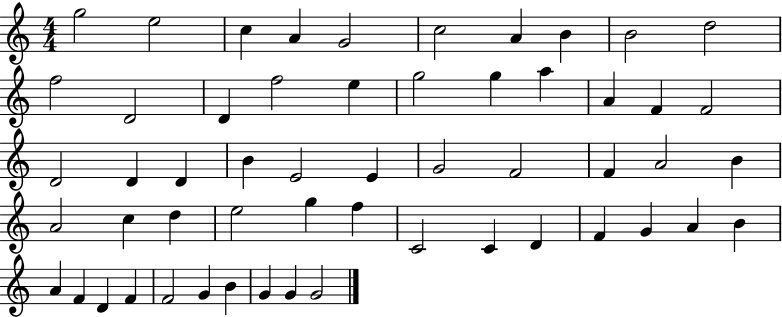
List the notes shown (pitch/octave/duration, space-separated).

G5/h E5/h C5/q A4/q G4/h C5/h A4/q B4/q B4/h D5/h F5/h D4/h D4/q F5/h E5/q G5/h G5/q A5/q A4/q F4/q F4/h D4/h D4/q D4/q B4/q E4/h E4/q G4/h F4/h F4/q A4/h B4/q A4/h C5/q D5/q E5/h G5/q F5/q C4/h C4/q D4/q F4/q G4/q A4/q B4/q A4/q F4/q D4/q F4/q F4/h G4/q B4/q G4/q G4/q G4/h